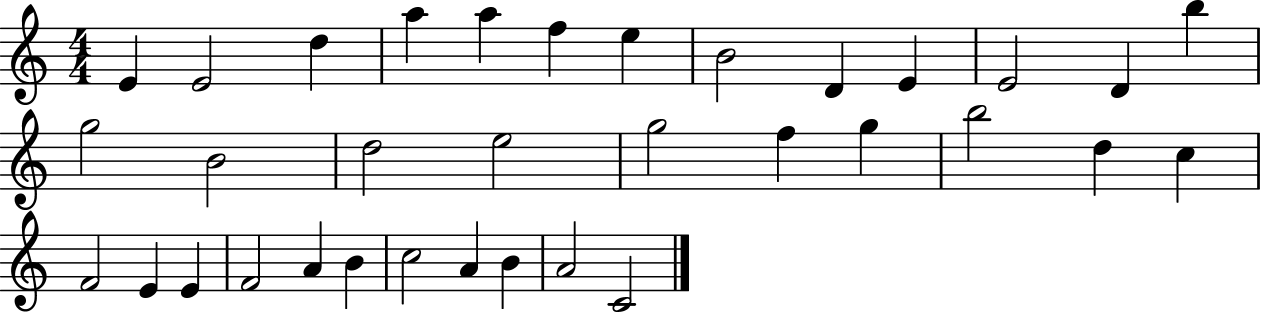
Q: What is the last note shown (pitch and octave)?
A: C4